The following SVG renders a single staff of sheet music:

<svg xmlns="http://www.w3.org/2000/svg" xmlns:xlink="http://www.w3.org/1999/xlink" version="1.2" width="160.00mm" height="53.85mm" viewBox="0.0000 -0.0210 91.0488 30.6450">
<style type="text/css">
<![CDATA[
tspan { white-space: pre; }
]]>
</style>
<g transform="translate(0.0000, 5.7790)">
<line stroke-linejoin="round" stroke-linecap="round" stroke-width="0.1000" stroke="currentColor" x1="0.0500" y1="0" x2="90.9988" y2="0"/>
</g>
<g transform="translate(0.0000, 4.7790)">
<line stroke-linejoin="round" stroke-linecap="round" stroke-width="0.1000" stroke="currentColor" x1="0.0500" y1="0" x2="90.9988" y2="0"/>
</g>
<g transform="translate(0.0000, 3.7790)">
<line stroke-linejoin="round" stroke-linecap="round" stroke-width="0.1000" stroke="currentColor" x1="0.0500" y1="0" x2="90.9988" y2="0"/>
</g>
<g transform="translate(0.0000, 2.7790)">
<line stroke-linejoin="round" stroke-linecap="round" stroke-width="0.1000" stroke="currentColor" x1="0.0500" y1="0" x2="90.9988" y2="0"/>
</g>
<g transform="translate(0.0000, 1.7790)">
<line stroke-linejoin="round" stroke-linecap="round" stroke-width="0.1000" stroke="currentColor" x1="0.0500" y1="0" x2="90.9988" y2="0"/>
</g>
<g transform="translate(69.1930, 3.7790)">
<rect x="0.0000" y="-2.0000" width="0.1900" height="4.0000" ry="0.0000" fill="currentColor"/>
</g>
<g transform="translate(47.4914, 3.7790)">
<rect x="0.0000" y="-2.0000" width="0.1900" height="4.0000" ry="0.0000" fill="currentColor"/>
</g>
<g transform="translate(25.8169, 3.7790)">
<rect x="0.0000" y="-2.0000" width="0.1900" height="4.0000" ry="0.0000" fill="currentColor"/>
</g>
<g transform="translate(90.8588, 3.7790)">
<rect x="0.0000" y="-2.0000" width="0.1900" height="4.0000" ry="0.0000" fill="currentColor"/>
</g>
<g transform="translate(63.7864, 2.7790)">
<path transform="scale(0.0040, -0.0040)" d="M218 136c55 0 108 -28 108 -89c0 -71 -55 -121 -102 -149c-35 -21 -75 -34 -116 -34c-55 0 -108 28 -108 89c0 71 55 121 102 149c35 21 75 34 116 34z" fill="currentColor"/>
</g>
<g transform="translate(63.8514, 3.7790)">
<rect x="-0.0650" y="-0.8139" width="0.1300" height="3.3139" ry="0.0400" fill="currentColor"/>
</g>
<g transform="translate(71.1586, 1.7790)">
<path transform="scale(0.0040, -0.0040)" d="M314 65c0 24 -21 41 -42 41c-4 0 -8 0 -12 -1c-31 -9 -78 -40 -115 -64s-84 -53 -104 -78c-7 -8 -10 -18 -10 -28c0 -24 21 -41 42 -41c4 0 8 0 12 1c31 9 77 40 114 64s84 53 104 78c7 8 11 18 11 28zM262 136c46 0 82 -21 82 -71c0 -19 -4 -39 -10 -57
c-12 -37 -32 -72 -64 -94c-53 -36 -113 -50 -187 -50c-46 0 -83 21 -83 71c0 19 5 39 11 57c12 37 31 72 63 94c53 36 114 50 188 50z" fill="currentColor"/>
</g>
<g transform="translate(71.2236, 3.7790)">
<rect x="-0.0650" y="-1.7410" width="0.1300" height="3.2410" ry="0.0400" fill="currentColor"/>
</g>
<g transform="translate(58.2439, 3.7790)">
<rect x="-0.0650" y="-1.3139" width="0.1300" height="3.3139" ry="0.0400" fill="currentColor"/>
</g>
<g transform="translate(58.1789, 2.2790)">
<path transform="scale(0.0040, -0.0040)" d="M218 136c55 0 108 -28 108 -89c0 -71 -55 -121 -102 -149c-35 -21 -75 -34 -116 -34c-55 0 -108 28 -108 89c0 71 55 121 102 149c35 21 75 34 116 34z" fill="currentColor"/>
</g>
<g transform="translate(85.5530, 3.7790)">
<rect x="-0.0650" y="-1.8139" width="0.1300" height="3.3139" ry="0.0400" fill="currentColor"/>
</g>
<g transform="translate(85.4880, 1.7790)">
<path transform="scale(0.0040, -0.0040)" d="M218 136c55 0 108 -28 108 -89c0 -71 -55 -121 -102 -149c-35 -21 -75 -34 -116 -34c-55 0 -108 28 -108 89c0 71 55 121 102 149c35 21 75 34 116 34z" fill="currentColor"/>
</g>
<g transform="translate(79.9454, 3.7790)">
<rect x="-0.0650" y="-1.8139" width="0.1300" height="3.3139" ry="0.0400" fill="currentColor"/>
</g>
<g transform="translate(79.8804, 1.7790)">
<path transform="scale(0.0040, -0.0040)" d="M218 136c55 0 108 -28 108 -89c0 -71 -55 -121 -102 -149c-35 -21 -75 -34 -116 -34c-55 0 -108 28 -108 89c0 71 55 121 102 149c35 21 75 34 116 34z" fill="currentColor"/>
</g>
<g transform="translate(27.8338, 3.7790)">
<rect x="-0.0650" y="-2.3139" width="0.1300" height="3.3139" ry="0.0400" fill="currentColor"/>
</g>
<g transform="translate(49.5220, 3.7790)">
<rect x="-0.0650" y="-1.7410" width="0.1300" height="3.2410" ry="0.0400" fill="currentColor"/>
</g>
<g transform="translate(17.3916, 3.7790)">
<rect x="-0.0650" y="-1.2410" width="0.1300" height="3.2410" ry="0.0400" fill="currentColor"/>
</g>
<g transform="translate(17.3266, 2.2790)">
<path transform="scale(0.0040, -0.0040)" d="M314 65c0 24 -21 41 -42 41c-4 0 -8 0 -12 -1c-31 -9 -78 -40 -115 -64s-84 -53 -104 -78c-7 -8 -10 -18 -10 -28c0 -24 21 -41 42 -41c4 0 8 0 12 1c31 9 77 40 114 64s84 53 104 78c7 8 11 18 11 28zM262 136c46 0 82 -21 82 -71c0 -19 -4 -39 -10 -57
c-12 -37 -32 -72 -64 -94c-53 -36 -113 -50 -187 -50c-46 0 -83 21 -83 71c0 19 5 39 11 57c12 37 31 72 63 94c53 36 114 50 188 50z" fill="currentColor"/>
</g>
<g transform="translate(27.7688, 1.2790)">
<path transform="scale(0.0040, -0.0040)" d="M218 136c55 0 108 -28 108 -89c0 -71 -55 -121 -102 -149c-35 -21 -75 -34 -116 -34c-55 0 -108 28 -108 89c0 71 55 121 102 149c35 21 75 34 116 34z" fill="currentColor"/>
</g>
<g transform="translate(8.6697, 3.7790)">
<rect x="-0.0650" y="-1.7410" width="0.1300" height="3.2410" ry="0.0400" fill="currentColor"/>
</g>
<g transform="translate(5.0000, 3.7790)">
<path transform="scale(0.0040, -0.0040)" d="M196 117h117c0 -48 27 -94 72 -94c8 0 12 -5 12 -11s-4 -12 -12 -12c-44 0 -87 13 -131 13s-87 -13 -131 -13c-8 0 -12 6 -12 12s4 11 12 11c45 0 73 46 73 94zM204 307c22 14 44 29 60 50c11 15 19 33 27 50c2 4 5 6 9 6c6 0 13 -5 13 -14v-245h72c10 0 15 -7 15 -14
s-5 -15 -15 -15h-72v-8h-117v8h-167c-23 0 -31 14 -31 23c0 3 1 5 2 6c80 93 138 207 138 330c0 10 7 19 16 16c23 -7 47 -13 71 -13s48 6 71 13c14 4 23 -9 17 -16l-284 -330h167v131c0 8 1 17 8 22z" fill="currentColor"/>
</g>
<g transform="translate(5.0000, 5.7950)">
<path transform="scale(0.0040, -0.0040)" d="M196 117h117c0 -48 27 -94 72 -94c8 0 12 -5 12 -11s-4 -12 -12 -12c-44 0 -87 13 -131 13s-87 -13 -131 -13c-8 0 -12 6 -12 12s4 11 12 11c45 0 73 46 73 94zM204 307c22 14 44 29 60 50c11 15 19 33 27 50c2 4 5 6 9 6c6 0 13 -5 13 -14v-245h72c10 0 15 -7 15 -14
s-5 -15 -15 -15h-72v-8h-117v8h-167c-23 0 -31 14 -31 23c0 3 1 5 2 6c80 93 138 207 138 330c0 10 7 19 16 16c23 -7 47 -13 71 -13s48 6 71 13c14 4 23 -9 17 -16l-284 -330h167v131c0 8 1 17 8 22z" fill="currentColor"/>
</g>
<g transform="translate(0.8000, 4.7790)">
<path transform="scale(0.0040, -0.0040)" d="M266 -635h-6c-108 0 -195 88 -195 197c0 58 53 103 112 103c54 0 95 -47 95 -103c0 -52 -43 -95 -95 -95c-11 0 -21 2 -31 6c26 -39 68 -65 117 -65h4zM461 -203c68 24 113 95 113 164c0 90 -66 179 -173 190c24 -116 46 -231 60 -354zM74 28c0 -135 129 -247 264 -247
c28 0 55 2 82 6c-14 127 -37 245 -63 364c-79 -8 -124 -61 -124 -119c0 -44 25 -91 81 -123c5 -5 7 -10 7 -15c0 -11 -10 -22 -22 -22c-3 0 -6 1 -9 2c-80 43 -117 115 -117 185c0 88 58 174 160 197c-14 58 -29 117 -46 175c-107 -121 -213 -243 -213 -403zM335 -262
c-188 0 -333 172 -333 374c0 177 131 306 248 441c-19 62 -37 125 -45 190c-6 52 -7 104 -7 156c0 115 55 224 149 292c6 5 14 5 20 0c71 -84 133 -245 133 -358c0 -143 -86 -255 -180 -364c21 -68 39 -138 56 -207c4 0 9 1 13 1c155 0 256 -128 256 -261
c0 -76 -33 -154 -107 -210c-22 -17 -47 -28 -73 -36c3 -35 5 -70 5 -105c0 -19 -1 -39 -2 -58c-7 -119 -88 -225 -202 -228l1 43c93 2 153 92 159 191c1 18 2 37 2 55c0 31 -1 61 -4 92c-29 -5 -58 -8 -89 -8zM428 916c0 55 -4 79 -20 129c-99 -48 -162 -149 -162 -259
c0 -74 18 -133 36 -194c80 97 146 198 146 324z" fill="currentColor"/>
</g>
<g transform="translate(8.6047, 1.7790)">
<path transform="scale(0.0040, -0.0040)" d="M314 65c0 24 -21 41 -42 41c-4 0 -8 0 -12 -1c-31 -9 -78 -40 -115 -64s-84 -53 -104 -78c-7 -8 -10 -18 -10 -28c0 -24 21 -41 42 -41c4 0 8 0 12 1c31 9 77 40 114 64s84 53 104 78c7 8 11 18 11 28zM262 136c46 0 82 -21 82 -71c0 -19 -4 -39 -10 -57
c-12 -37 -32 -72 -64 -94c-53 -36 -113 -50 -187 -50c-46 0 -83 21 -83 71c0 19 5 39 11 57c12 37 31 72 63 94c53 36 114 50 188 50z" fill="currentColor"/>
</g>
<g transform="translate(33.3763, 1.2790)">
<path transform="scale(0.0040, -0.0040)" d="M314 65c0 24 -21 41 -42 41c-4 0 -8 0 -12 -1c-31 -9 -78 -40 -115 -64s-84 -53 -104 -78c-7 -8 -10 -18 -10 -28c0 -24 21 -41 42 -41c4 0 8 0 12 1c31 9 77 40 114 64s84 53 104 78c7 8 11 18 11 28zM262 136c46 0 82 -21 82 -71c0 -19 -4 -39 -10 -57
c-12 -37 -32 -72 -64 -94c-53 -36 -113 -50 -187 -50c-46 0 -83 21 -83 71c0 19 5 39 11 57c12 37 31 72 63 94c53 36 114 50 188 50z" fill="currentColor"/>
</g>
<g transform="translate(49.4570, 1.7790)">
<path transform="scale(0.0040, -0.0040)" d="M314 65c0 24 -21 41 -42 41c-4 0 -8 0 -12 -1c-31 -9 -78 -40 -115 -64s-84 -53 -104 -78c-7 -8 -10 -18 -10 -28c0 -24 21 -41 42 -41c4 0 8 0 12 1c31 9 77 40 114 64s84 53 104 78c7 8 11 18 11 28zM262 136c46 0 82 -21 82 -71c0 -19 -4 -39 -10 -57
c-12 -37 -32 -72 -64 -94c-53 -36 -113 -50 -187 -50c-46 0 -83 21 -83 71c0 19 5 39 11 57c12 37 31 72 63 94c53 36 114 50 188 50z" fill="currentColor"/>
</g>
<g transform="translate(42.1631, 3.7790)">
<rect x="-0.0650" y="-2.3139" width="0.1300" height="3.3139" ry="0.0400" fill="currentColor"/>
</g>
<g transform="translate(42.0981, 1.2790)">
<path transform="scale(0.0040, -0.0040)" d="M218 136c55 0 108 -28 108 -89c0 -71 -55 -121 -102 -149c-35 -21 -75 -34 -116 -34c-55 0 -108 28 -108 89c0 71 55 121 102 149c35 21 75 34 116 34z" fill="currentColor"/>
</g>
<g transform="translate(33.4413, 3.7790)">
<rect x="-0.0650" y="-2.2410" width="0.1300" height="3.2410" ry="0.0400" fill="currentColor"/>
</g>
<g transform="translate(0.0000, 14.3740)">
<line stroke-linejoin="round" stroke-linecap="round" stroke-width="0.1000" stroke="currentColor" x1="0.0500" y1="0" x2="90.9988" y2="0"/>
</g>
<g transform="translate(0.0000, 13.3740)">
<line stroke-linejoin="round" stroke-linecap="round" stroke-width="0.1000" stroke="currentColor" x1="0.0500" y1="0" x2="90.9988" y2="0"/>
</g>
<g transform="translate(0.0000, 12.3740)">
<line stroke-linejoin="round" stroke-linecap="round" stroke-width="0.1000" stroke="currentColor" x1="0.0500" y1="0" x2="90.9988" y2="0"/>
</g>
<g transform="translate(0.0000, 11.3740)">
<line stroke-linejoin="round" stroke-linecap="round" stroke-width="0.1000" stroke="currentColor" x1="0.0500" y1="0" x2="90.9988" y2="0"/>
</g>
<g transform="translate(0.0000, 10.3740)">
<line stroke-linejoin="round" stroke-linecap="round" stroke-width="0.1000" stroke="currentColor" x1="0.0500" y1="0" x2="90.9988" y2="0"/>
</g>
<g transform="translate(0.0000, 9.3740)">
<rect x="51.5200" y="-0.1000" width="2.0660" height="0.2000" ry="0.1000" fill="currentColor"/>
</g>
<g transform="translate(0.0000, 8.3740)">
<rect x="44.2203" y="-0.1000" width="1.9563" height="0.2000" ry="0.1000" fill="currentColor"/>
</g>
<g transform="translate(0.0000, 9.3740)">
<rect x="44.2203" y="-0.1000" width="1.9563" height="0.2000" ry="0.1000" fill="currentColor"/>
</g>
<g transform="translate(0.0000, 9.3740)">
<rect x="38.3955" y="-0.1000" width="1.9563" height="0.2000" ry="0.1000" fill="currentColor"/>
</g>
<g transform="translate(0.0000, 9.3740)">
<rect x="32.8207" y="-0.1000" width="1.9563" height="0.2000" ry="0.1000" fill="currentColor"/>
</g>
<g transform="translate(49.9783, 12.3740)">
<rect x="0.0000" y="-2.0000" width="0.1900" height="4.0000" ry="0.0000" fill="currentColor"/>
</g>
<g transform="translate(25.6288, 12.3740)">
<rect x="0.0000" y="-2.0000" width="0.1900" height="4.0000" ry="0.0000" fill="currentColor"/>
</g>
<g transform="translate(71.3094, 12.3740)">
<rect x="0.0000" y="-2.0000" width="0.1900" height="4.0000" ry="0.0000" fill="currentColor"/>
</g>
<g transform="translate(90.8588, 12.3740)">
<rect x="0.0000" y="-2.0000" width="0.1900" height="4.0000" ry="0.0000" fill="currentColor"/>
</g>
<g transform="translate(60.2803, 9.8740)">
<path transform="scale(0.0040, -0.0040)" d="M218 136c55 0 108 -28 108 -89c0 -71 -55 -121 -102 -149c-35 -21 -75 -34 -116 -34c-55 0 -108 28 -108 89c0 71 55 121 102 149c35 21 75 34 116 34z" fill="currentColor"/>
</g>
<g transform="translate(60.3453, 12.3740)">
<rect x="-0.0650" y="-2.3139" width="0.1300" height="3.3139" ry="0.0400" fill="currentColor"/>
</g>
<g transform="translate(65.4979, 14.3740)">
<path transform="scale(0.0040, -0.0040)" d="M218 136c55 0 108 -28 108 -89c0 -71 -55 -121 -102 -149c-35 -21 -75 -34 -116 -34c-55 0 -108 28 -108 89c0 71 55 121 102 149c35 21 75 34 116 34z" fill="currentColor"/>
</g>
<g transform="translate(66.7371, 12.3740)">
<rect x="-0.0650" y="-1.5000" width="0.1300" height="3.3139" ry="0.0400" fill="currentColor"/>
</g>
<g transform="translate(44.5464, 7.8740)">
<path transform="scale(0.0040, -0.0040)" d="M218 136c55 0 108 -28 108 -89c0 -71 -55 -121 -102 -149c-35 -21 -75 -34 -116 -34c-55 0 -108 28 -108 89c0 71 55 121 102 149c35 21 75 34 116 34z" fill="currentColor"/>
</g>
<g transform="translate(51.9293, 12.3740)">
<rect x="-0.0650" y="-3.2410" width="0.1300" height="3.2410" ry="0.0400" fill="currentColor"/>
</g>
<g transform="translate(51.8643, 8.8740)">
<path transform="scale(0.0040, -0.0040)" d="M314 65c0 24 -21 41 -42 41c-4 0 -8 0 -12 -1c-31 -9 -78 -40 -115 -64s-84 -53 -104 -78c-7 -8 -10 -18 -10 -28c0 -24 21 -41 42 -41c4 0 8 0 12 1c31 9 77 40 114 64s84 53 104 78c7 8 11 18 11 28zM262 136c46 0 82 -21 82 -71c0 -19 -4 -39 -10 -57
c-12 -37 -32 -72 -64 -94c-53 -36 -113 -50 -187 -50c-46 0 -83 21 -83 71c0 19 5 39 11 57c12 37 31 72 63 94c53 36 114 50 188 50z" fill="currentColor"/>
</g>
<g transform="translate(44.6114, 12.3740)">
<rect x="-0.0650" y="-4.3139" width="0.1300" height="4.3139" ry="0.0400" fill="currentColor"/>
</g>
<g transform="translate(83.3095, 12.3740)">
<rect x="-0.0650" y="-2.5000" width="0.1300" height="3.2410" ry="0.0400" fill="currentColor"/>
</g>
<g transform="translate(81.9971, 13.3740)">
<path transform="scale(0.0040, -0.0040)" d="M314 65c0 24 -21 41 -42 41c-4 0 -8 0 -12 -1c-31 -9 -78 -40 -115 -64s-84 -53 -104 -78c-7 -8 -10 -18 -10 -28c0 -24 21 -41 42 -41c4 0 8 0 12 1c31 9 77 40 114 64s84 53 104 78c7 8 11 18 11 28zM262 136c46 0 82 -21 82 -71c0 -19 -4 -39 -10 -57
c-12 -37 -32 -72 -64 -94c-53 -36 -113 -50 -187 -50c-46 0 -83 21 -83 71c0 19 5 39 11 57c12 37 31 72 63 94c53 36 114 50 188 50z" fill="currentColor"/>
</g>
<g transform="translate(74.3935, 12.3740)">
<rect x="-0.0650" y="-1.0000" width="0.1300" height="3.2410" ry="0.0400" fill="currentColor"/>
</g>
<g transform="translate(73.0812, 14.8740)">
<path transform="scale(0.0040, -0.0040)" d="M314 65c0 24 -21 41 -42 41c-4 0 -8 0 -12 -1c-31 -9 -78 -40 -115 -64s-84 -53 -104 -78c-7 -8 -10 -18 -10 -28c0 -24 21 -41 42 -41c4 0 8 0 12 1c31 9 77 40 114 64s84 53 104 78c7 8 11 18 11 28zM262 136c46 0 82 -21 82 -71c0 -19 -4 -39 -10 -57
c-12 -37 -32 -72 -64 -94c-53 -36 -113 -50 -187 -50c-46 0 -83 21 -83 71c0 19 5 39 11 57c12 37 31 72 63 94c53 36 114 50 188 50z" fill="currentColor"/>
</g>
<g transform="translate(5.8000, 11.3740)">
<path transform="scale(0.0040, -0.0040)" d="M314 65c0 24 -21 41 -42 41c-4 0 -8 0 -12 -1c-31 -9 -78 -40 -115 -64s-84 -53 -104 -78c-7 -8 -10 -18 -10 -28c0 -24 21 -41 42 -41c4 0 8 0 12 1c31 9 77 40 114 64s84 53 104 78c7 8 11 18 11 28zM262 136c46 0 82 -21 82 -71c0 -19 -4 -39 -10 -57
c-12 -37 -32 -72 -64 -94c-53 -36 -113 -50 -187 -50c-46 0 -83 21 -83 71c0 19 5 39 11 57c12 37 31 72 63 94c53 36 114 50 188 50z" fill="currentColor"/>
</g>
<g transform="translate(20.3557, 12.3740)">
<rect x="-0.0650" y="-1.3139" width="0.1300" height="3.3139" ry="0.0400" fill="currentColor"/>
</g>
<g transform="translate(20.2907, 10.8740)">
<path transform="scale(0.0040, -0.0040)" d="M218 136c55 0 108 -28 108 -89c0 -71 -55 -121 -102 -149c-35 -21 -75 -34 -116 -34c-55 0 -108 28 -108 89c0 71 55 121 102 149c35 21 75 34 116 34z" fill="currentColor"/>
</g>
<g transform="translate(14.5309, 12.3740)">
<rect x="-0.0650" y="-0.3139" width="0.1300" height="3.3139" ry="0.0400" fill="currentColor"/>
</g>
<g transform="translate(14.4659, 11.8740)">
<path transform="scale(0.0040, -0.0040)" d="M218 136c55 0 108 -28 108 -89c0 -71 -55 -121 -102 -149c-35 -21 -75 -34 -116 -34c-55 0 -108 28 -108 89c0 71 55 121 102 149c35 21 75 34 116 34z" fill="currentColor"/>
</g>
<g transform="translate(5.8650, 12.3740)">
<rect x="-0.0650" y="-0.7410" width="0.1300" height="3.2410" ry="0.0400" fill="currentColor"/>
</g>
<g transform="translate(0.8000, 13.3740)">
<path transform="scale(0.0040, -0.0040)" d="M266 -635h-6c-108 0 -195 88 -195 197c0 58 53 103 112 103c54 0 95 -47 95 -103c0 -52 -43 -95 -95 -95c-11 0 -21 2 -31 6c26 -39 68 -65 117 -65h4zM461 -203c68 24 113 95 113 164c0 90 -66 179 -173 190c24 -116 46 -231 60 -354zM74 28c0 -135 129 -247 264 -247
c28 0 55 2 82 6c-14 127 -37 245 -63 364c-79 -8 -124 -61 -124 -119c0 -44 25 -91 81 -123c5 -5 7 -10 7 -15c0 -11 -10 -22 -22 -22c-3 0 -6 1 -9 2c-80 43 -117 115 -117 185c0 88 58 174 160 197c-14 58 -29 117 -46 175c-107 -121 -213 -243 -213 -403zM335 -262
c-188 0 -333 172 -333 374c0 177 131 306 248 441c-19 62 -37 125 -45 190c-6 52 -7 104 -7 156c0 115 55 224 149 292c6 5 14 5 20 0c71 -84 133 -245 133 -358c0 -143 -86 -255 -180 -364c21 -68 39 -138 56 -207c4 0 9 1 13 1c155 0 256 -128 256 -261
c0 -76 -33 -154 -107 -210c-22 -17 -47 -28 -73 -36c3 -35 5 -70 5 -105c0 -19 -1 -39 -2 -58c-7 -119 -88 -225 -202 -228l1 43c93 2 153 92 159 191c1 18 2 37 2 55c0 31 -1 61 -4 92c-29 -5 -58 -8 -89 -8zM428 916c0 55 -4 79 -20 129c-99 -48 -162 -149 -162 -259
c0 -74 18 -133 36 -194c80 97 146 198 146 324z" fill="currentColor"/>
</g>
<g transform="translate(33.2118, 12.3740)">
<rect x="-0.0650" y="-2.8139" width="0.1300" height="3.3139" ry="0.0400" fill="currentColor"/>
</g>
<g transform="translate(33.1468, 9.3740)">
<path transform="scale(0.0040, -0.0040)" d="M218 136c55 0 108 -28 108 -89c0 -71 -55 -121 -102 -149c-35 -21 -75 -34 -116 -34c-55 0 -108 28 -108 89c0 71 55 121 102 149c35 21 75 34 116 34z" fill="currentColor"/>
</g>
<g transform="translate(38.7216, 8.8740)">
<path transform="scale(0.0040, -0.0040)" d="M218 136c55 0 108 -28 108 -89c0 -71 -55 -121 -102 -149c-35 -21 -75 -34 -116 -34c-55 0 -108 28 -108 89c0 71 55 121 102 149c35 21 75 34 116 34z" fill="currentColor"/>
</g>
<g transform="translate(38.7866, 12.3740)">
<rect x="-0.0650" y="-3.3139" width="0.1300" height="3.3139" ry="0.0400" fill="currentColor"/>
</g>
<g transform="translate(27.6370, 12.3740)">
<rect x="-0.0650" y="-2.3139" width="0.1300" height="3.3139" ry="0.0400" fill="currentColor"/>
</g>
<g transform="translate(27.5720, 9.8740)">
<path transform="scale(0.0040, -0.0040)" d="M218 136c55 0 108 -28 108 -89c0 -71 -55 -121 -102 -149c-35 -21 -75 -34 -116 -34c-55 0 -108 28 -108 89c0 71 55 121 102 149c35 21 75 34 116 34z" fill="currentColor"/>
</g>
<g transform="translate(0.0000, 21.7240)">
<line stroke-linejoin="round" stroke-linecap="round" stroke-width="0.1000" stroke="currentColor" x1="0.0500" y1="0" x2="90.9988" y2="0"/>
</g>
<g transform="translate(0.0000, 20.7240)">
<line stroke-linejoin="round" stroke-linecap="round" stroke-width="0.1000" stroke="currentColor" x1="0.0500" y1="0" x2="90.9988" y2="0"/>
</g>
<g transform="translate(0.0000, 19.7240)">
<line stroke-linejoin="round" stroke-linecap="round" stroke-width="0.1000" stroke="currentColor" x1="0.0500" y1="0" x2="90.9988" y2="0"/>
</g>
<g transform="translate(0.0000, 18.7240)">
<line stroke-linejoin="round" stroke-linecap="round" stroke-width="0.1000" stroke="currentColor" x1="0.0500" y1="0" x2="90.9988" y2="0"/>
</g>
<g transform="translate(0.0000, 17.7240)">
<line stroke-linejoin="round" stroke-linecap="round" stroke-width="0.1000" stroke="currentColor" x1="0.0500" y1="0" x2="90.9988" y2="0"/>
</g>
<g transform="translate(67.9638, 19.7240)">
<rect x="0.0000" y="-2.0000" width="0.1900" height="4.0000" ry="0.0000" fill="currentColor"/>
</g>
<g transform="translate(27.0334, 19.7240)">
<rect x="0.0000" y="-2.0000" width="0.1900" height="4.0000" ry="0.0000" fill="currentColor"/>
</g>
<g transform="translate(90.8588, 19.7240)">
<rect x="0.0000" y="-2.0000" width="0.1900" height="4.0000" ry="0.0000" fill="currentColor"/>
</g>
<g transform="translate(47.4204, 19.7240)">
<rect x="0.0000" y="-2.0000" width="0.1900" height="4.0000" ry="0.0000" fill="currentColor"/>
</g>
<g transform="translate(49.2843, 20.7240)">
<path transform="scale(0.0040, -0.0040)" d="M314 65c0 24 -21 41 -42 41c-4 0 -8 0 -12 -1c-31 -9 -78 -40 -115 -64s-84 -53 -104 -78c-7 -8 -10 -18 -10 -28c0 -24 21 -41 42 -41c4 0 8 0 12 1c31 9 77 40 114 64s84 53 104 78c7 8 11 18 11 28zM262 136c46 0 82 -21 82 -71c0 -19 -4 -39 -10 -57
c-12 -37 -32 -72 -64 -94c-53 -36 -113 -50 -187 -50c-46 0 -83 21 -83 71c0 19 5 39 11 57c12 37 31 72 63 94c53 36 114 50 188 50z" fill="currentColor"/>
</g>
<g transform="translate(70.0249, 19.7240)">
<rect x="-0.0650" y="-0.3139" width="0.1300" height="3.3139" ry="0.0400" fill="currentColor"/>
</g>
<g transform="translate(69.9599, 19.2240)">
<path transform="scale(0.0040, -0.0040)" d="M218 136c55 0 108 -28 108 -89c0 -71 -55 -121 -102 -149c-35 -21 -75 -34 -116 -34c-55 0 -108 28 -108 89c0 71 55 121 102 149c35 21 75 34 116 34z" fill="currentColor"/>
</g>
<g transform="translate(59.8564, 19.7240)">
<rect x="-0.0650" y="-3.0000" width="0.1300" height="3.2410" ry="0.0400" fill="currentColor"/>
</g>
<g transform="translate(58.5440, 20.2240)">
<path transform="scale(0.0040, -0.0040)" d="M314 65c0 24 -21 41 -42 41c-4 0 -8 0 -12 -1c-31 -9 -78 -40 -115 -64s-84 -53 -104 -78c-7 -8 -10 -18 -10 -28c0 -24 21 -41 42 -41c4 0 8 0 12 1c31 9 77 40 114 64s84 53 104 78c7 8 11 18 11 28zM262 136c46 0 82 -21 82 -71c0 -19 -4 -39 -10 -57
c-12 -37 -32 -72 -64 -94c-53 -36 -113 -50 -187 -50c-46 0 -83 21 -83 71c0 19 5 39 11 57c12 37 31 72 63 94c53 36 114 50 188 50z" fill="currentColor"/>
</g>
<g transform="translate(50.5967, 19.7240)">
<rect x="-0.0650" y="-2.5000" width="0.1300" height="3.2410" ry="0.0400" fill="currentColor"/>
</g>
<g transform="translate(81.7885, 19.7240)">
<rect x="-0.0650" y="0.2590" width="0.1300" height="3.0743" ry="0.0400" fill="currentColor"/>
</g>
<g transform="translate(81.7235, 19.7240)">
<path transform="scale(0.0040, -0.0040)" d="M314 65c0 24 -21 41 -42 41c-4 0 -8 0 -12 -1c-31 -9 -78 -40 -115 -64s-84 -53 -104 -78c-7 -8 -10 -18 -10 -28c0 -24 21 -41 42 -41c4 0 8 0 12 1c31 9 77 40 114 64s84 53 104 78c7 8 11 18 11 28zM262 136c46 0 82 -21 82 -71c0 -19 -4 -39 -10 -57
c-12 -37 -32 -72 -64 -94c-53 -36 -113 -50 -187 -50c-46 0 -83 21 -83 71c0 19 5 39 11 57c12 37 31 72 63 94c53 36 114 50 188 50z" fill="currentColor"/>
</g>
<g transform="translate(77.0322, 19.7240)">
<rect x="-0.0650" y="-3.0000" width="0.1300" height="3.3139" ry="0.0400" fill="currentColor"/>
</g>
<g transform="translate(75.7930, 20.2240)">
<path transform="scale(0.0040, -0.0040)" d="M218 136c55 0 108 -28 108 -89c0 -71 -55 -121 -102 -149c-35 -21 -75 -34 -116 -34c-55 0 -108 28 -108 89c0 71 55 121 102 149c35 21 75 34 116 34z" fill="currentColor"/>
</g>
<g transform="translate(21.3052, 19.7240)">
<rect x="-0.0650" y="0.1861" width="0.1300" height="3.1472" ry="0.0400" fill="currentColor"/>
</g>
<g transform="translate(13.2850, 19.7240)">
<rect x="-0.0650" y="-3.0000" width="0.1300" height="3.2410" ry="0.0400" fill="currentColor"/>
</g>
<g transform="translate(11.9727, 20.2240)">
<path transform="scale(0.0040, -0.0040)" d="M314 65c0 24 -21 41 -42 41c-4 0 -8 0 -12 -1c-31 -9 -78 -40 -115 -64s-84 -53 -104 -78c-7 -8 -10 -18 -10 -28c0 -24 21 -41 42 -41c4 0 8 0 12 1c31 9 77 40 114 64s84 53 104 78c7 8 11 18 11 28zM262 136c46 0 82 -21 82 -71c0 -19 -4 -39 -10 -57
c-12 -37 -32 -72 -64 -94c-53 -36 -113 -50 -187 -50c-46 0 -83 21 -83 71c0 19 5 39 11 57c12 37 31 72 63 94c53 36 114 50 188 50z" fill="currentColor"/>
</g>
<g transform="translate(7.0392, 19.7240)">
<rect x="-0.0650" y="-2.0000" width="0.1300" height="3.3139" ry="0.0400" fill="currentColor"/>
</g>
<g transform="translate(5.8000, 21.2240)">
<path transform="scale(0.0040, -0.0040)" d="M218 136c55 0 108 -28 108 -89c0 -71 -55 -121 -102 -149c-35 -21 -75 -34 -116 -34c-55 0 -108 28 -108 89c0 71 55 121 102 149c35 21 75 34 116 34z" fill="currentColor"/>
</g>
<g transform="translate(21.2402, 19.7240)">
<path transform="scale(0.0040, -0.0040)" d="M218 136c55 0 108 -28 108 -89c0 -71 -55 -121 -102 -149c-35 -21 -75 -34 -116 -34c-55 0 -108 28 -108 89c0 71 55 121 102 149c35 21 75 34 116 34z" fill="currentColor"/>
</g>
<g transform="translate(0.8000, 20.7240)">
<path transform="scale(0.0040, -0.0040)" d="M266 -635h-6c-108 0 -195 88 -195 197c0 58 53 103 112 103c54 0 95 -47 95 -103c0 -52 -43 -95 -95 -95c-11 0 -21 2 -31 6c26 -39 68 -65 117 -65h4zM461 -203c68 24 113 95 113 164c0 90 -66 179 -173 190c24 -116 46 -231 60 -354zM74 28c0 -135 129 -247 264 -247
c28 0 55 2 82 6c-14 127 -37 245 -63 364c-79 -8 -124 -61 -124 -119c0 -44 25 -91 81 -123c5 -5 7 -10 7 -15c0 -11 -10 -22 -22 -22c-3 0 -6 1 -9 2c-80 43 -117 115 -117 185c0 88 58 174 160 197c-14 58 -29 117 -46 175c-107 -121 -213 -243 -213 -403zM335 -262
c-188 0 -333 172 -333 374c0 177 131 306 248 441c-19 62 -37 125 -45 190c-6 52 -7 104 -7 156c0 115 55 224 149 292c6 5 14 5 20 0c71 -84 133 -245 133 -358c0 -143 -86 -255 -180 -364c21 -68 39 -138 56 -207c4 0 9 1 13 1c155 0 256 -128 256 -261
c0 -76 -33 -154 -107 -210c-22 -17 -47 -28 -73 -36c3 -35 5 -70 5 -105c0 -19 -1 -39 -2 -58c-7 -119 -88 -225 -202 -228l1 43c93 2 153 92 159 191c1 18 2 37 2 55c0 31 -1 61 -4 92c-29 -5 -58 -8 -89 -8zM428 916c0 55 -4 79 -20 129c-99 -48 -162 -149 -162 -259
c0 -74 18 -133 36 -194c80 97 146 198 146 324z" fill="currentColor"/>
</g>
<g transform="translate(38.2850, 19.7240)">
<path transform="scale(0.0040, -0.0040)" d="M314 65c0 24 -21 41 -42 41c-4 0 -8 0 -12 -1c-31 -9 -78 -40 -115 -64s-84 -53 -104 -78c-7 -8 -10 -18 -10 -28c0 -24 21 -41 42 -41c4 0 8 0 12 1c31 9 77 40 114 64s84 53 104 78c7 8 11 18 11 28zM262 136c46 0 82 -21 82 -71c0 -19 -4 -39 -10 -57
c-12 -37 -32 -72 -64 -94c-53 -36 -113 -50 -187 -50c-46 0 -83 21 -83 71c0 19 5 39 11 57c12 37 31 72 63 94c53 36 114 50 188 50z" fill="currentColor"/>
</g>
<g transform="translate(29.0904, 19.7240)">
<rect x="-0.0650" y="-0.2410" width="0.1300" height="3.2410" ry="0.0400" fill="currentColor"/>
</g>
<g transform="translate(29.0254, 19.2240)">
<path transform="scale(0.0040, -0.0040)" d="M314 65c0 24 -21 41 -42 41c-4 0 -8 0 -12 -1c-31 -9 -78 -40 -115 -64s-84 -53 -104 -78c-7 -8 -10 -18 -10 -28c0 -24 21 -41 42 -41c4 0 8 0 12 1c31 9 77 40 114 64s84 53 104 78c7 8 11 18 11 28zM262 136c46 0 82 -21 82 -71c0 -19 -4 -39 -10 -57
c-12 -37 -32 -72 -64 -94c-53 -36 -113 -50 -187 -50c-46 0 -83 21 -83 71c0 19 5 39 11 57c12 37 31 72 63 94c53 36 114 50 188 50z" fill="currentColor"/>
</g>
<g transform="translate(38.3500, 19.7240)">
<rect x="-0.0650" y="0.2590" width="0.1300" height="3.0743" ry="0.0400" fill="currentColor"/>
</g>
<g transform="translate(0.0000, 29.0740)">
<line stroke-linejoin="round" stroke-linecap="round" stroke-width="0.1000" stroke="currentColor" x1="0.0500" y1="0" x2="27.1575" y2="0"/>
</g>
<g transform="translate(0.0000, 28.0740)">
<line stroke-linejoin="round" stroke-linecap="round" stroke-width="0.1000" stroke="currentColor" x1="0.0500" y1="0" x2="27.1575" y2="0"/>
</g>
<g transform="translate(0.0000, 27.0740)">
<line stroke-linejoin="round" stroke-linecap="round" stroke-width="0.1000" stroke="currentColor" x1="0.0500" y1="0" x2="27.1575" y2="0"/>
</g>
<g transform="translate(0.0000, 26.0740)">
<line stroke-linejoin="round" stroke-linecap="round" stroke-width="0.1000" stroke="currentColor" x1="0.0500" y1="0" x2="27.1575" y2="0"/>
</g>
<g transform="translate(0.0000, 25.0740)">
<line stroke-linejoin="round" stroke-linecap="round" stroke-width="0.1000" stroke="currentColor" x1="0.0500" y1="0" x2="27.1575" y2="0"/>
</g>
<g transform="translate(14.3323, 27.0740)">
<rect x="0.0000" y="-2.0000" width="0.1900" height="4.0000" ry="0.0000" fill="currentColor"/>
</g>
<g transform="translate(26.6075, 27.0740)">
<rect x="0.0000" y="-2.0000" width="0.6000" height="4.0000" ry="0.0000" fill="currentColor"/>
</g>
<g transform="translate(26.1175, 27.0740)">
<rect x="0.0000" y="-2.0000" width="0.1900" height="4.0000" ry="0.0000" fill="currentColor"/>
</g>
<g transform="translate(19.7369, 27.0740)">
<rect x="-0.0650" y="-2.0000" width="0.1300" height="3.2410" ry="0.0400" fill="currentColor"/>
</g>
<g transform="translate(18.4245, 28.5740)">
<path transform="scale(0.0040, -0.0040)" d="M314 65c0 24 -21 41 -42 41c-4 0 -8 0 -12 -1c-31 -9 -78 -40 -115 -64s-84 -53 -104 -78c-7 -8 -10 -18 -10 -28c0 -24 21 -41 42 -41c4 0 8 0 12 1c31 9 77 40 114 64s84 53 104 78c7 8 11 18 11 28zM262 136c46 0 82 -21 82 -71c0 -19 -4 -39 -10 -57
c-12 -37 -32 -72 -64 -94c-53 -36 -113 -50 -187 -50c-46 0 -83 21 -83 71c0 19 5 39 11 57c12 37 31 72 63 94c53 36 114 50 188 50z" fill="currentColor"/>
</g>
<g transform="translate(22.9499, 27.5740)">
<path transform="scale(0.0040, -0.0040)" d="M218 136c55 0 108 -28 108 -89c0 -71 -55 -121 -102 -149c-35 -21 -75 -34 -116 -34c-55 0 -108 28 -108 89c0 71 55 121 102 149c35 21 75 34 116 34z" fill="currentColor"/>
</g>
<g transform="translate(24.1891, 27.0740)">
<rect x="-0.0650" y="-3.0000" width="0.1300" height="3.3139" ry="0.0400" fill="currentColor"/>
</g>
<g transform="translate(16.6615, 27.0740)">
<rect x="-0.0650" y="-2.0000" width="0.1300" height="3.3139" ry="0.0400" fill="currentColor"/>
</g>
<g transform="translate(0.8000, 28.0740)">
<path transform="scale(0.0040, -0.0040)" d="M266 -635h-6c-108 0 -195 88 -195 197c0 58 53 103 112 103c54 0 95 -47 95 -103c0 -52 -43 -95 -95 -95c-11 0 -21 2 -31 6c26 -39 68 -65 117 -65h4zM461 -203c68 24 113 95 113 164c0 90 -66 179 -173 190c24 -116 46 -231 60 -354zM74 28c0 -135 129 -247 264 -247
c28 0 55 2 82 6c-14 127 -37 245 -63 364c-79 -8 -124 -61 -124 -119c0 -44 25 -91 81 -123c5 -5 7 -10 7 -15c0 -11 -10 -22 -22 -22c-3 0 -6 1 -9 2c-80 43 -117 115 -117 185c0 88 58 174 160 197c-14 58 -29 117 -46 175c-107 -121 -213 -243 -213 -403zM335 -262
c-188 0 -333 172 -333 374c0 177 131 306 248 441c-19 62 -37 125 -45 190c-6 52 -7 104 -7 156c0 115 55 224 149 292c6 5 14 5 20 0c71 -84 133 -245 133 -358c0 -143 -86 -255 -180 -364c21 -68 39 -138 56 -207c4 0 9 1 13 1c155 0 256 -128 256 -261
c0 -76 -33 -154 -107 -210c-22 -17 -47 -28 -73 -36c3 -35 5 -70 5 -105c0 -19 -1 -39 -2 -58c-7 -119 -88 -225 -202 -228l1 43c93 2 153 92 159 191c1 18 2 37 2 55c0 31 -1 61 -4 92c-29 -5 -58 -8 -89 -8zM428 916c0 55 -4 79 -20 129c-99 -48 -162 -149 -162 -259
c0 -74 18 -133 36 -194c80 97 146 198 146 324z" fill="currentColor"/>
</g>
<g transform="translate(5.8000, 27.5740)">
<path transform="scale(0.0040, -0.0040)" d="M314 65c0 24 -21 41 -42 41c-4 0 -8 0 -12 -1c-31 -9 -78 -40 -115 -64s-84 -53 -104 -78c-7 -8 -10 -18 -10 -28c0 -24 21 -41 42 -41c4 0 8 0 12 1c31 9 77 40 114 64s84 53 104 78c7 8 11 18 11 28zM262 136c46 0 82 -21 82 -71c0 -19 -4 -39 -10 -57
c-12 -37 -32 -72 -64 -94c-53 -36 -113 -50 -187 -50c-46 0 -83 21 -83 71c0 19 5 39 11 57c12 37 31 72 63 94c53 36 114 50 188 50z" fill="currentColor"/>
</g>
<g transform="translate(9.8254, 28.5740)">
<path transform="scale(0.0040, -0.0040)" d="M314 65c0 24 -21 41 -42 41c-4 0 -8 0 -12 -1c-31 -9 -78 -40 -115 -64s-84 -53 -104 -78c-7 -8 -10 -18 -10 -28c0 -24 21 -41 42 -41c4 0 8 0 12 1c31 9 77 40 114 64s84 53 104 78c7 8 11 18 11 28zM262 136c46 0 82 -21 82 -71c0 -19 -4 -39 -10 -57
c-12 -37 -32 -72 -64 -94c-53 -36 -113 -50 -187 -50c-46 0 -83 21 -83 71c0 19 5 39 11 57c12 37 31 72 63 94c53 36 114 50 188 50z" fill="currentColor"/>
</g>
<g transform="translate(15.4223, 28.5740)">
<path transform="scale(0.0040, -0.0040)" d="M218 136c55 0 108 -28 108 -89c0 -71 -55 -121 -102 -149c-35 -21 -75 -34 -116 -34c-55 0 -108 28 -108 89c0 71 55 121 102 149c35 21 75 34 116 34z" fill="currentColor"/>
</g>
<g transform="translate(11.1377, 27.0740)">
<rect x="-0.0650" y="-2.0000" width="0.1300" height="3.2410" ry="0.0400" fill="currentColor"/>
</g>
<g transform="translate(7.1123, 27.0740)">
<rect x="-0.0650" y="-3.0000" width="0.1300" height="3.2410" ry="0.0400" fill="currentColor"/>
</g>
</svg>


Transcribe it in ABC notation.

X:1
T:
M:4/4
L:1/8
K:C
f4 e4 | g2 g4 g2 | f4 e2 d2 | f4 f2 f2 |
d4 c2 e2 | g2 a2 b2 d'2 | b4 g2 E2 | D4 G4 |
F2 A4 B2 | c4 B4 | G4 A4 | c2 A2 B4 |
A4 F4 | F2 F4 A2 |]